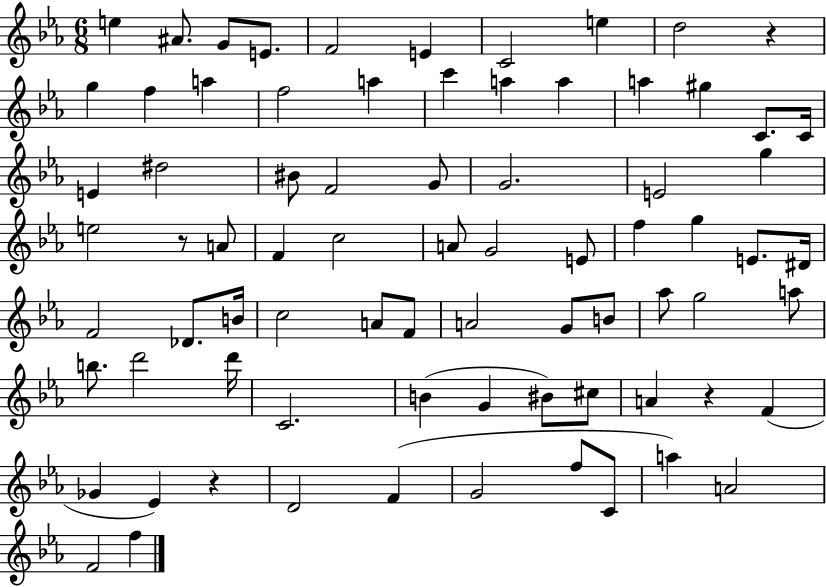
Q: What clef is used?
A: treble